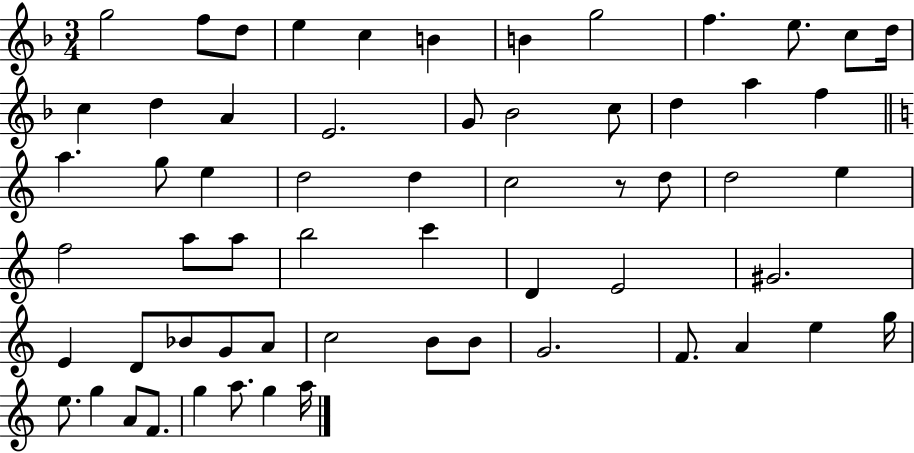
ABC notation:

X:1
T:
M:3/4
L:1/8
K:F
g4 f d | e2 c2 =B2 | =B2 g4 | f3 e3/2 c d/2 |
c2 d2 A2 | E6 | G B4 c | d2 a2 f2 ||
K:C
a3 g e2 | d4 d2 | c4 z d | d4 e2 |
f4 a a | b4 c'2 | D2 E4 | ^G6 |
E2 D _B G A | c4 B B | G6 | F3/2 A2 e2 g/2 |
e3/2 g2 A F3/2 | g2 a3/2 g2 a/2 |]